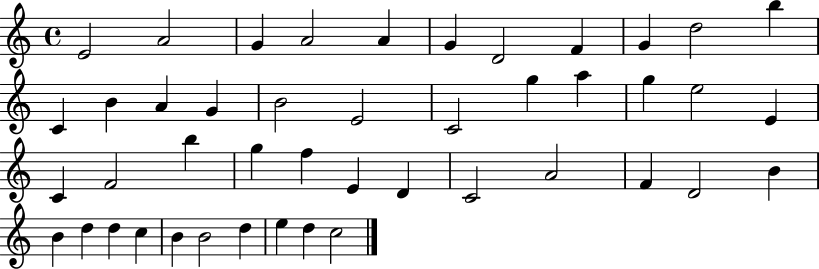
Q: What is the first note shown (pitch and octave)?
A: E4